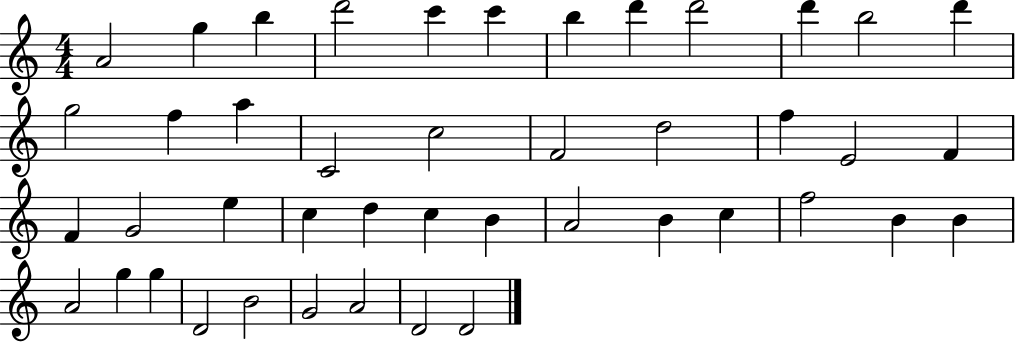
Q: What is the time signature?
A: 4/4